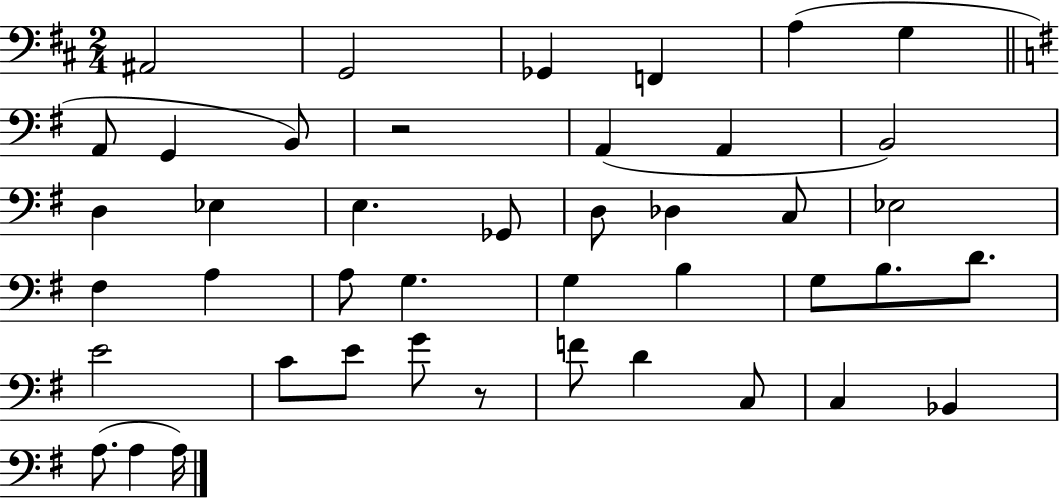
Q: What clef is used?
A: bass